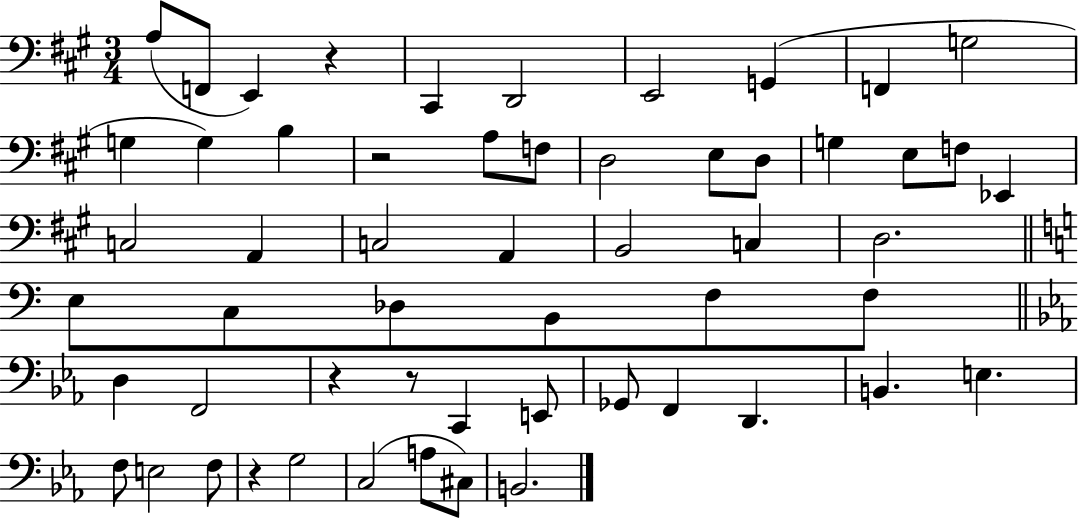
{
  \clef bass
  \numericTimeSignature
  \time 3/4
  \key a \major
  a8( f,8 e,4) r4 | cis,4 d,2 | e,2 g,4( | f,4 g2 | \break g4 g4) b4 | r2 a8 f8 | d2 e8 d8 | g4 e8 f8 ees,4 | \break c2 a,4 | c2 a,4 | b,2 c4 | d2. | \break \bar "||" \break \key c \major e8 c8 des8 b,8 f8 f8 | \bar "||" \break \key ees \major d4 f,2 | r4 r8 c,4 e,8 | ges,8 f,4 d,4. | b,4. e4. | \break f8 e2 f8 | r4 g2 | c2( a8 cis8) | b,2. | \break \bar "|."
}